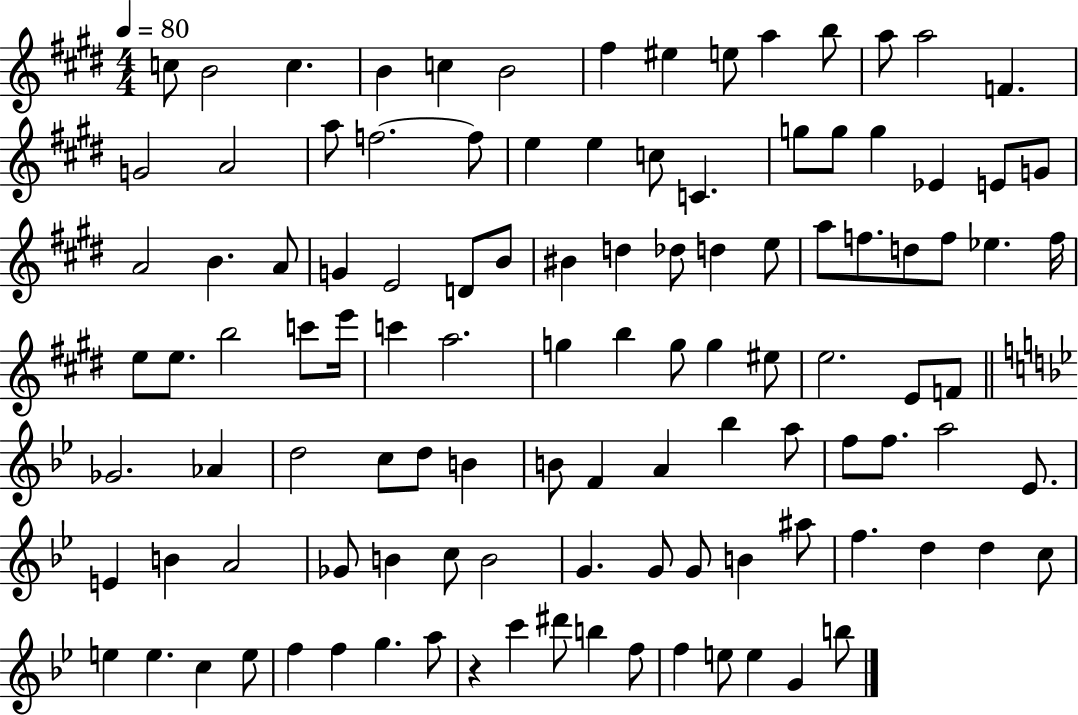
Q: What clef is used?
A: treble